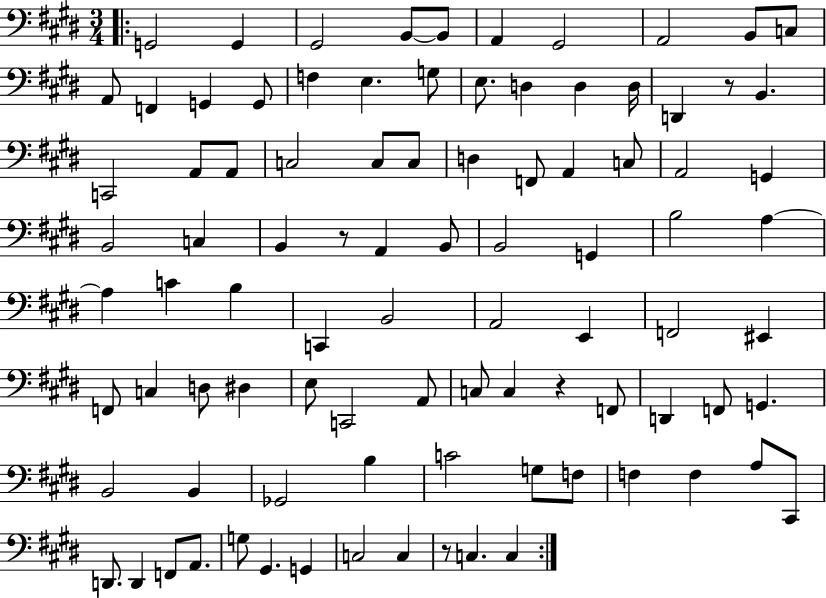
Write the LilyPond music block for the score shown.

{
  \clef bass
  \numericTimeSignature
  \time 3/4
  \key e \major
  \repeat volta 2 { \bar ".|:" g,2 g,4 | gis,2 b,8~ b,8 | a,4 gis,2 | a,2 b,8 c8 | \break a,8 f,4 g,4 g,8 | f4 e4. g8 | e8. d4 d4 d16 | d,4 r8 b,4. | \break c,2 a,8 a,8 | c2 c8 c8 | d4 f,8 a,4 c8 | a,2 g,4 | \break b,2 c4 | b,4 r8 a,4 b,8 | b,2 g,4 | b2 a4~ | \break a4 c'4 b4 | c,4 b,2 | a,2 e,4 | f,2 eis,4 | \break f,8 c4 d8 dis4 | e8 c,2 a,8 | c8 c4 r4 f,8 | d,4 f,8 g,4. | \break b,2 b,4 | ges,2 b4 | c'2 g8 f8 | f4 f4 a8 cis,8 | \break d,8. d,4 f,8 a,8. | g8 gis,4. g,4 | c2 c4 | r8 c4. c4 | \break }
}